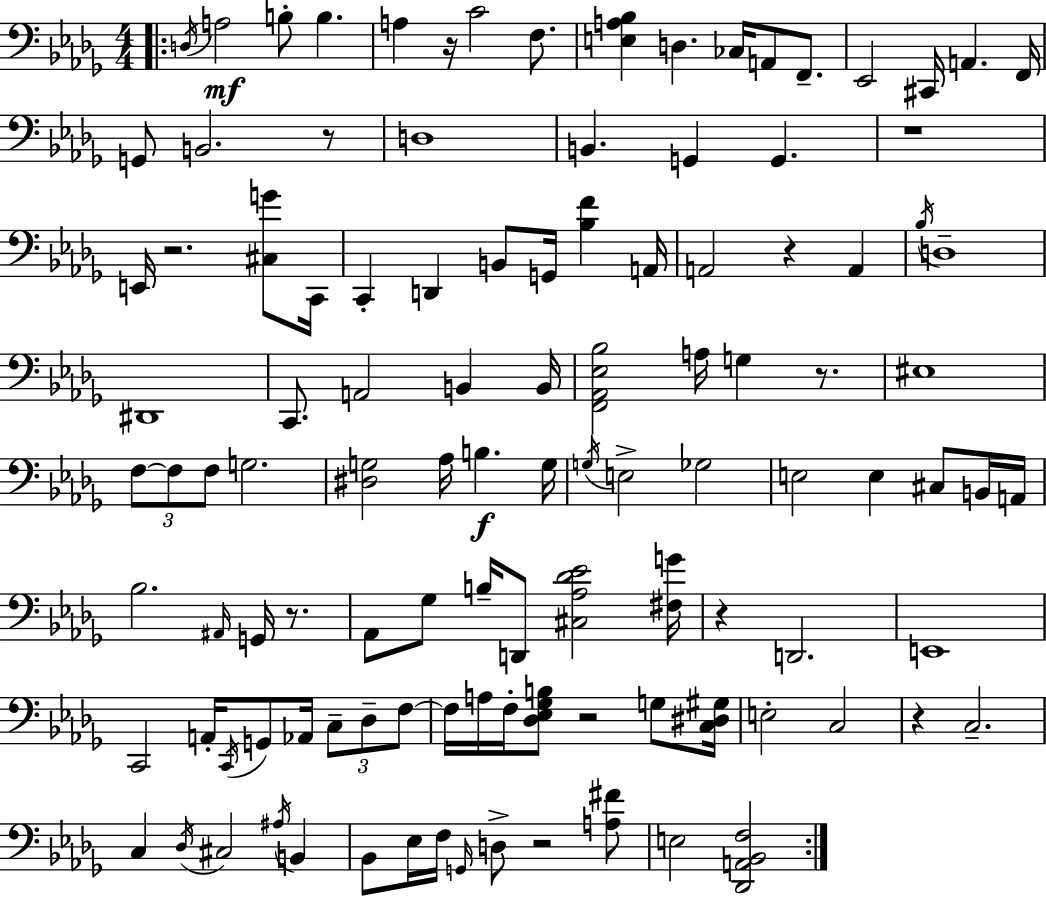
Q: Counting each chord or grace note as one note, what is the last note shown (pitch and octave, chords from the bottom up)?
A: [Db2,A2,Bb2,F3]